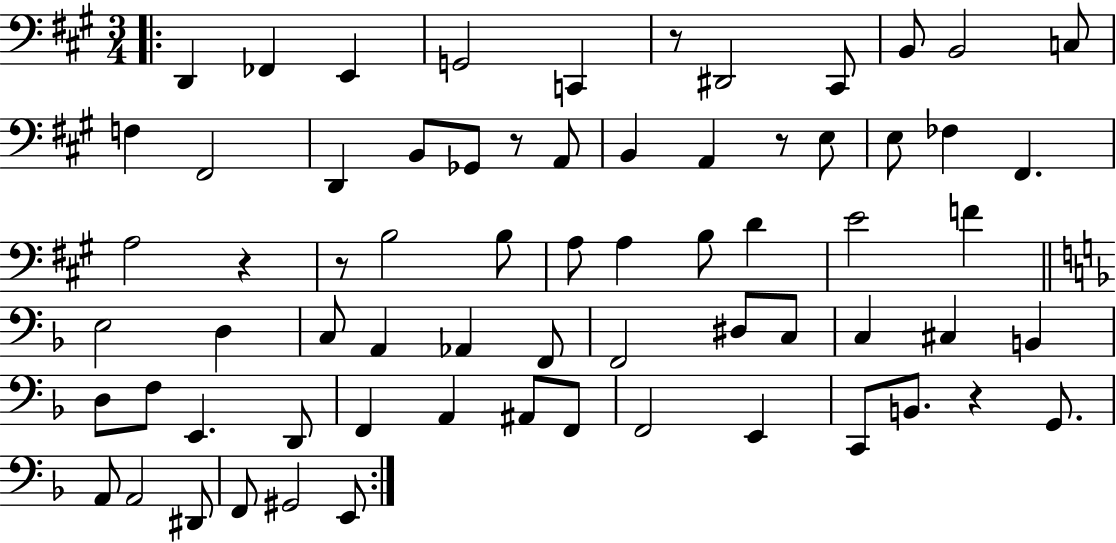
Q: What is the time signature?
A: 3/4